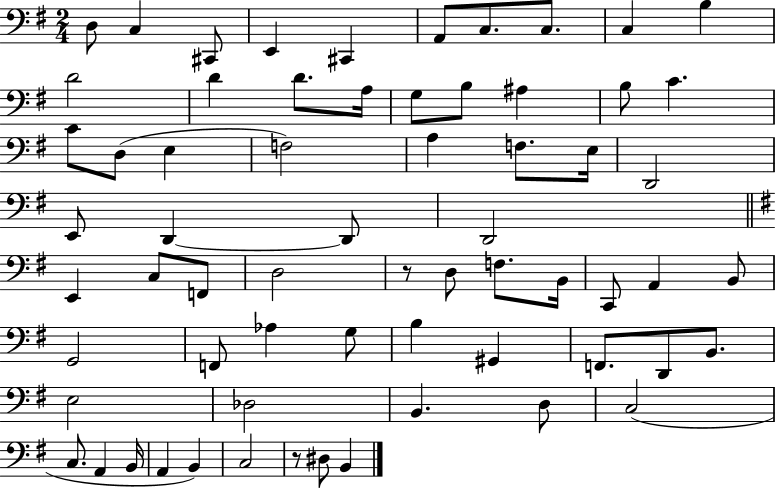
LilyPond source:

{
  \clef bass
  \numericTimeSignature
  \time 2/4
  \key g \major
  d8 c4 cis,8 | e,4 cis,4 | a,8 c8. c8. | c4 b4 | \break d'2 | d'4 d'8. a16 | g8 b8 ais4 | b8 c'4. | \break c'8 d8( e4 | f2) | a4 f8. e16 | d,2 | \break e,8 d,4~ d,8 | d,2 | \bar "||" \break \key g \major e,4 c8 f,8 | d2 | r8 d8 f8. b,16 | c,8 a,4 b,8 | \break g,2 | f,8 aes4 g8 | b4 gis,4 | f,8. d,8 b,8. | \break e2 | des2 | b,4. d8 | c2( | \break c8. a,4 b,16 | a,4 b,4) | c2 | r8 dis8 b,4 | \break \bar "|."
}